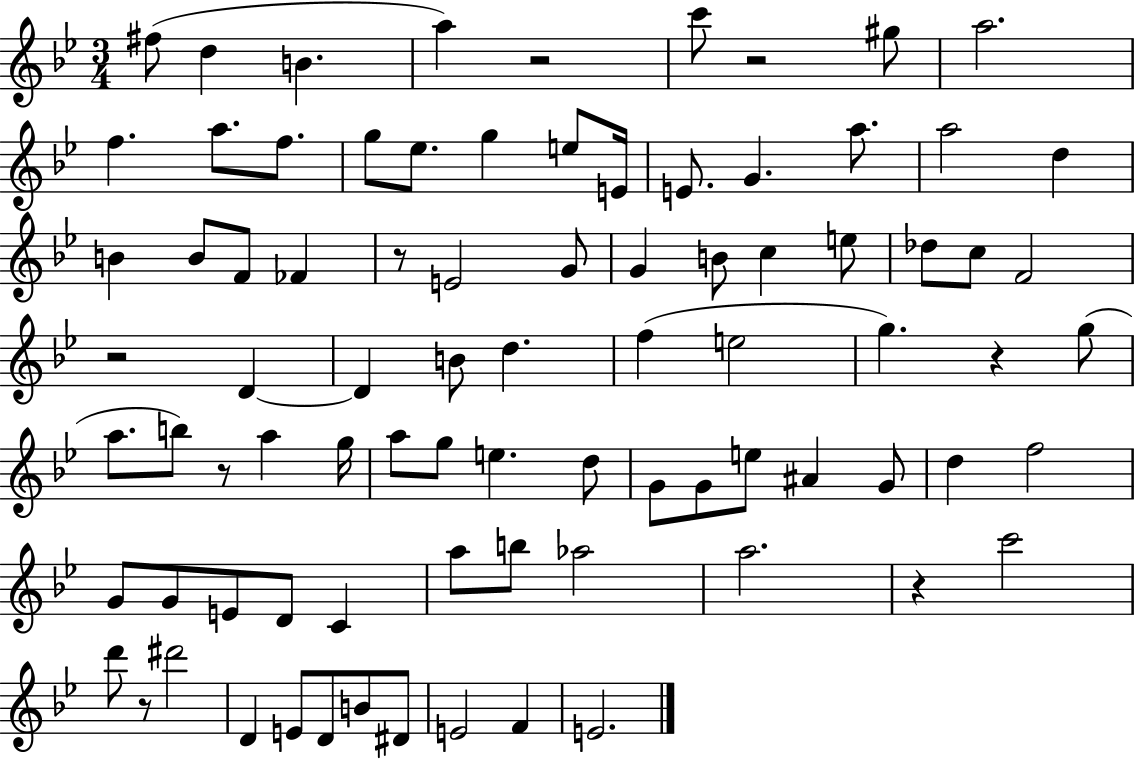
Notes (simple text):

F#5/e D5/q B4/q. A5/q R/h C6/e R/h G#5/e A5/h. F5/q. A5/e. F5/e. G5/e Eb5/e. G5/q E5/e E4/s E4/e. G4/q. A5/e. A5/h D5/q B4/q B4/e F4/e Fb4/q R/e E4/h G4/e G4/q B4/e C5/q E5/e Db5/e C5/e F4/h R/h D4/q D4/q B4/e D5/q. F5/q E5/h G5/q. R/q G5/e A5/e. B5/e R/e A5/q G5/s A5/e G5/e E5/q. D5/e G4/e G4/e E5/e A#4/q G4/e D5/q F5/h G4/e G4/e E4/e D4/e C4/q A5/e B5/e Ab5/h A5/h. R/q C6/h D6/e R/e D#6/h D4/q E4/e D4/e B4/e D#4/e E4/h F4/q E4/h.